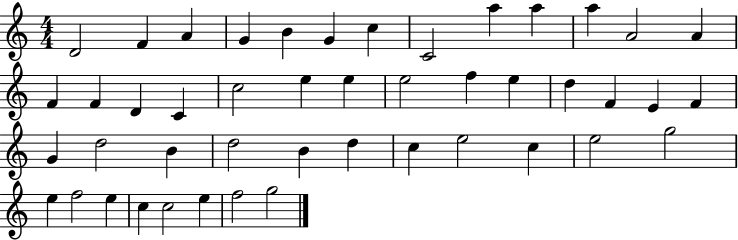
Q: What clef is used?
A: treble